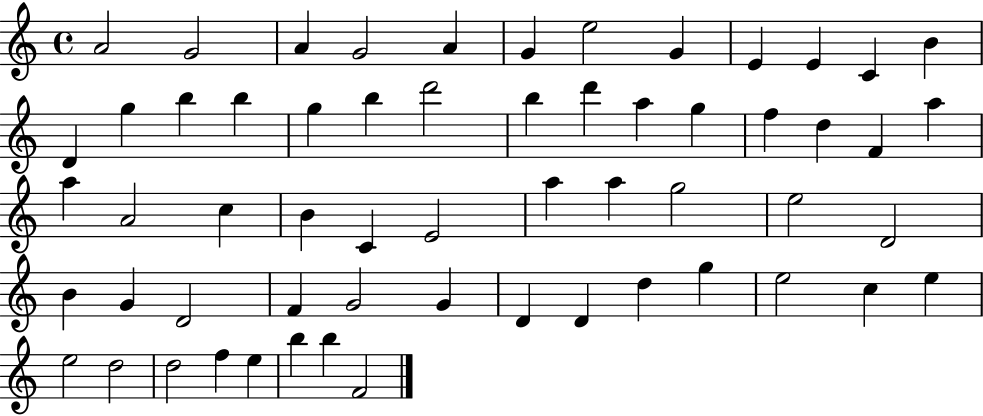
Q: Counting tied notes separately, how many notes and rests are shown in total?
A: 59